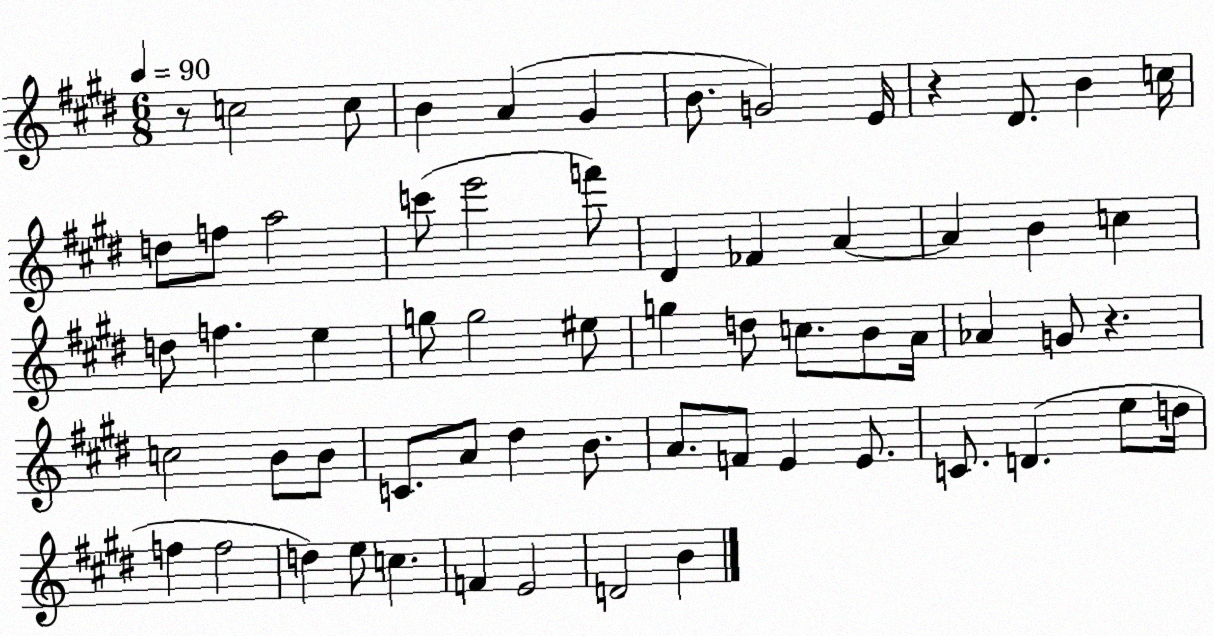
X:1
T:
M:6/8
L:1/8
Q:1/4=90
K:E
z =c4 =c | B2 (A2 G2 | B3/2 =G4) E/2 | z2 D3/2 B2 =c/2 |
=d =f a4 | (=c' e'4 =f') | D2 _F2 A2- | A2 B2 =c2 |
=d =f3 e2 | =g =g4 ^e | =g2 =d =c3/2 B A/2 | _A2 =G z3 |
=c4 B B | =C3/2 A d2 B3/2 | A3/2 =F E2 E3/2 | =C3/2 (=D3 e =d/2 |
=f2 =f4 | =d2) e =c3 | =F2 E4 | =D4 B2 |]